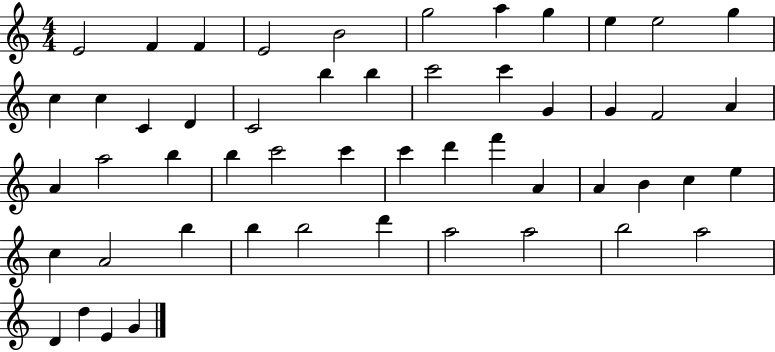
X:1
T:
M:4/4
L:1/8
K:C
E4 F2 F2 | E4 B4 | g4 a2 g2 | e2 e4 g2 |
c2 c2 C2 D2 | C4 b2 b2 | c'4 c'2 G2 | G2 F4 A2 |
A2 a4 b2 | b2 c'4 c'2 | c'2 d'2 f'2 A2 | A2 B2 c2 e2 |
c2 A4 b2 | b2 b4 d'2 | a4 a4 | b4 a4 |
D2 d2 E2 G2 |]